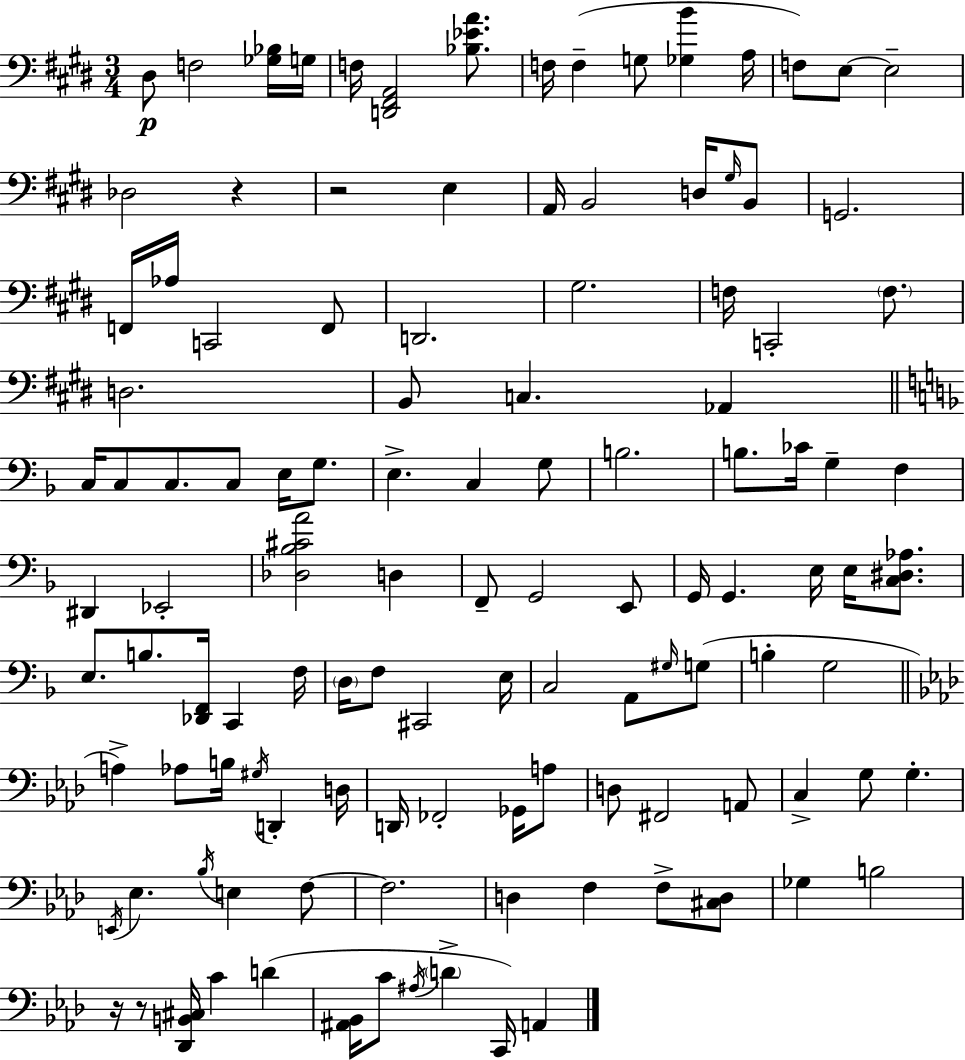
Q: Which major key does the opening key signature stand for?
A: E major